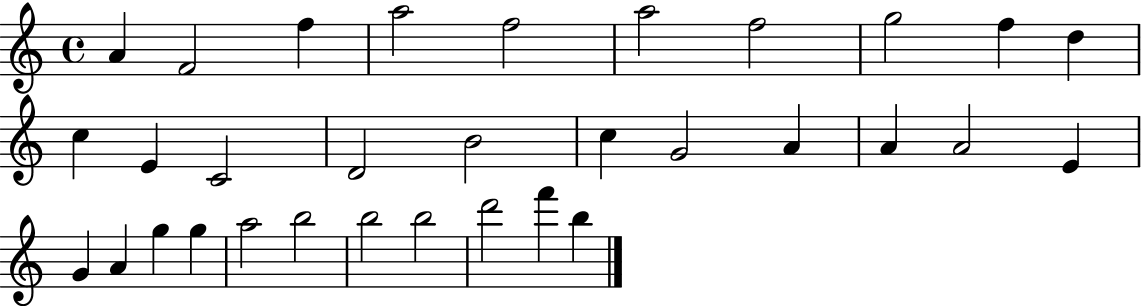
{
  \clef treble
  \time 4/4
  \defaultTimeSignature
  \key c \major
  a'4 f'2 f''4 | a''2 f''2 | a''2 f''2 | g''2 f''4 d''4 | \break c''4 e'4 c'2 | d'2 b'2 | c''4 g'2 a'4 | a'4 a'2 e'4 | \break g'4 a'4 g''4 g''4 | a''2 b''2 | b''2 b''2 | d'''2 f'''4 b''4 | \break \bar "|."
}